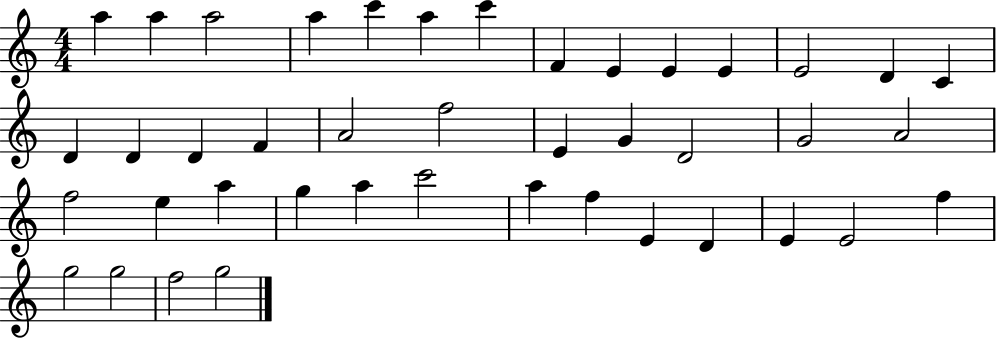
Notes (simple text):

A5/q A5/q A5/h A5/q C6/q A5/q C6/q F4/q E4/q E4/q E4/q E4/h D4/q C4/q D4/q D4/q D4/q F4/q A4/h F5/h E4/q G4/q D4/h G4/h A4/h F5/h E5/q A5/q G5/q A5/q C6/h A5/q F5/q E4/q D4/q E4/q E4/h F5/q G5/h G5/h F5/h G5/h